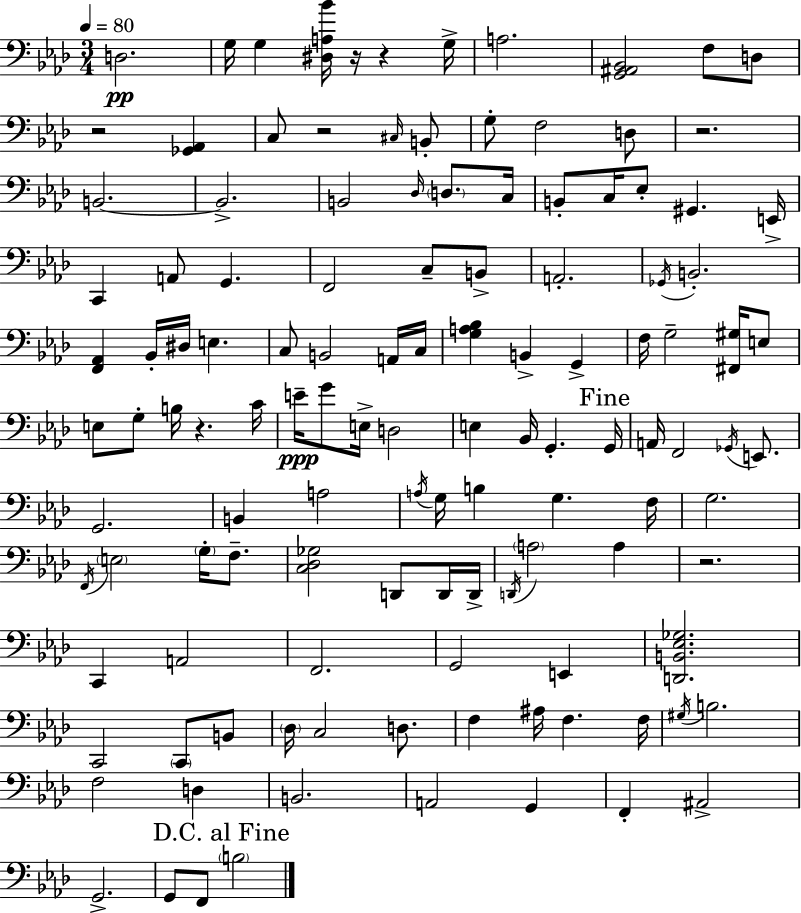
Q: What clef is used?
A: bass